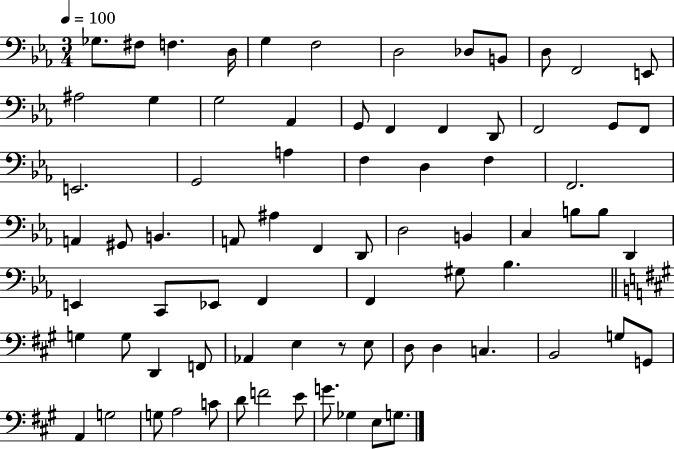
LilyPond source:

{
  \clef bass
  \numericTimeSignature
  \time 3/4
  \key ees \major
  \tempo 4 = 100
  ges8. fis8 f4. d16 | g4 f2 | d2 des8 b,8 | d8 f,2 e,8 | \break ais2 g4 | g2 aes,4 | g,8 f,4 f,4 d,8 | f,2 g,8 f,8 | \break e,2. | g,2 a4 | f4 d4 f4 | f,2. | \break a,4 gis,8 b,4. | a,8 ais4 f,4 d,8 | d2 b,4 | c4 b8 b8 d,4 | \break e,4 c,8 ees,8 f,4 | f,4 gis8 bes4. | \bar "||" \break \key a \major g4 g8 d,4 f,8 | aes,4 e4 r8 e8 | d8 d4 c4. | b,2 g8 g,8 | \break a,4 g2 | g8 a2 c'8 | d'8 f'2 e'8 | g'8. ges4 e8 g8. | \break \bar "|."
}